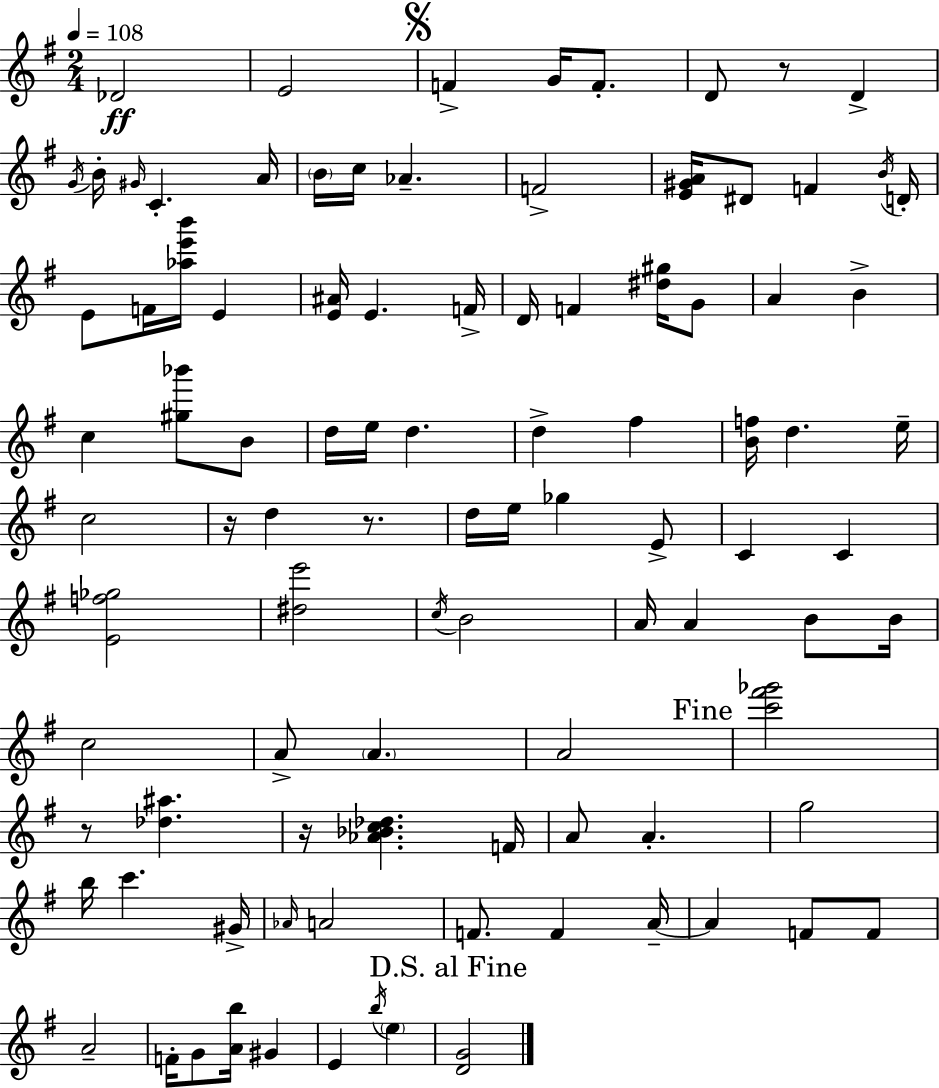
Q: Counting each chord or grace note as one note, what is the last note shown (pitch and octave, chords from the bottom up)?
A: [D4,G4]